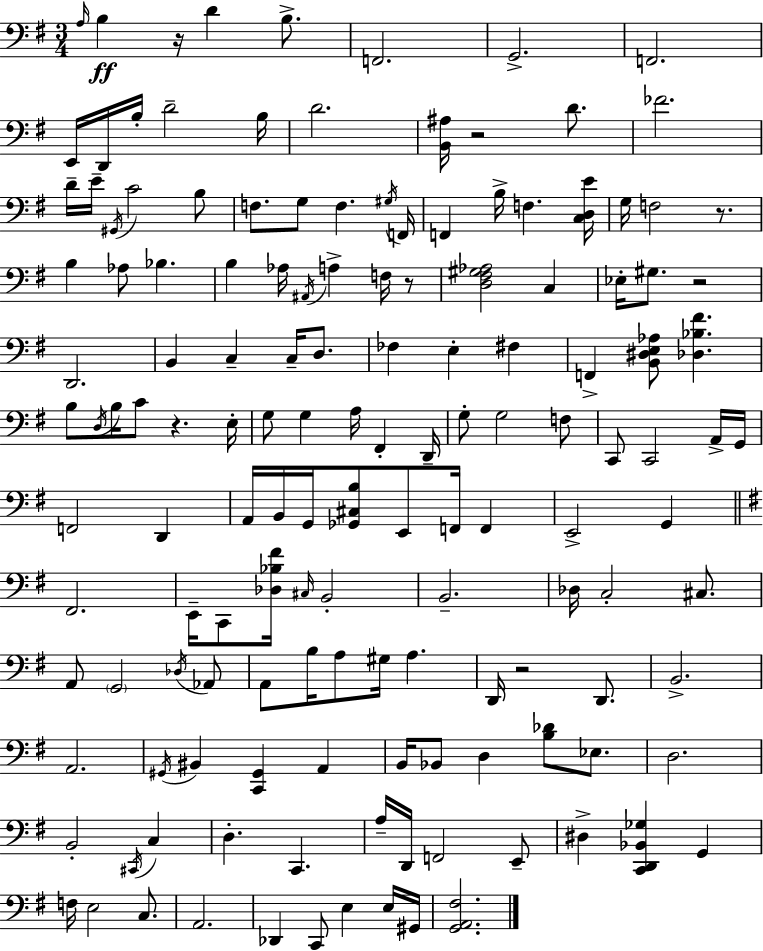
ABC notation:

X:1
T:
M:3/4
L:1/8
K:Em clef=bass
{A,/2} !ff!B,2 z/2 D2 !accent!B,3/2 | =F,,6 | !accent!G,,6 | =F,,6 |
E,,/2 D,,/2 .B,/2 !tenuto!D4 B,/2 | D6 | [B,,^A,]/2 z4 D3/2 | _F6 |
!tenuto!D/2 !tenuto!E/2 {/^G,,/2} C4 B, | =F,3/2 G, =F,3 {/^G,/2} =F,,/2 | =F,,2 !accent!B,/2 =F,3 [C,D,E]/2 | G,/2 =F,4 z3/2 |
B,2 _A, _B,3 | B,2 _A,/2 {/^A,,/2} !accent!=A,2 =F,/2 z | [D,F,^G,_A,]4 C,2 | ._E,/2 ^G,3/2 z4 |
D,,6 | B,,2 !tenuto!C,2 !tenuto!C,/2 D,3/2 | _F,2 .E,2 ^F,2 | !accent!=F,,2 [B,,^D,E,_A,] [_D,_B,^F]3 |
B, {/D,/2} B,/2 C z3 .E,/2 | G, G,2 A,/2 .F,,2 !tenuto!D,,/2 | .G, G,4 =F, | C,, C,,4 !accent!A,,/2 G,,/2 |
=F,,4 D,,2 | A,,/2 B,,/2 G,,/2 [_G,,^C,B,] E,, =F,,/2 =F,,2 | !accent!E,,4 G,,2 ||
K:Em clef=bass
F,,6 | !tenuto!E,,/2 C,, [_D,_B,F]/2 {^C,/2} .=B,,4 | !tenuto!B,,6 | _D,/2 .C,4 ^C,3/2 |
A,, G,,4 {/_D,/2} _A,, | A,, B,/2 A, ^G,/2 A,3 | D,,/2 z4 D,,3/2 | !accent!B,,6 |
A,,6 | {/^G,,/2} ^B,,2 [C,,^G,,]2 A,,2 | B,,/2 _B,, D,2 [=B,_D] _E,3/2 | D,6 |
.B,,4 {/^C,,/2} =C,2 | .D,3 C,,3 | !tenuto!A,/2 D,,/2 =F,,4 !tenuto!E,, | !accent!^D,2 [C,,=D,,_B,,_G,]2 =G,,2 |
=F,/2 E,4 C,3/2 | A,,6 | _D,,2 C,, E,2 E,/2 ^G,,/2 | [G,,A,,F,]6 |]